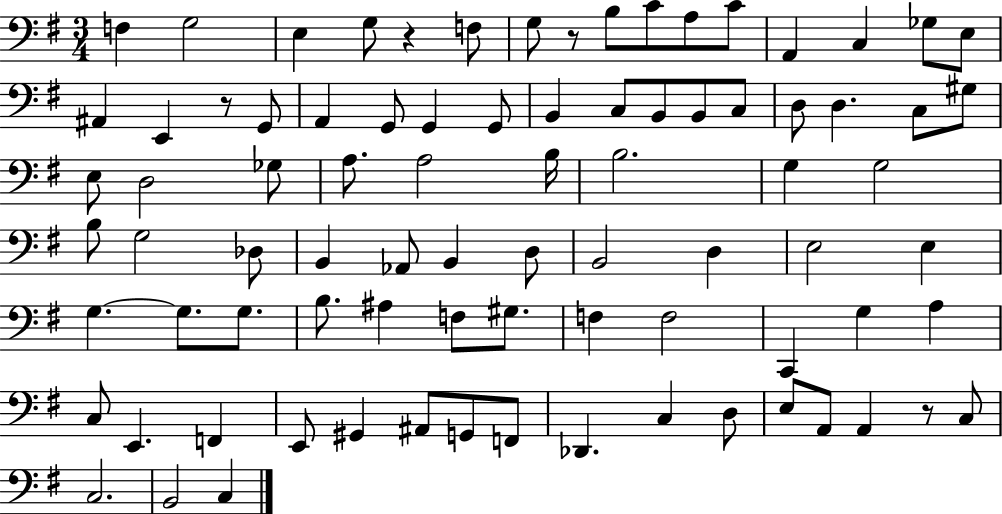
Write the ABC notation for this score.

X:1
T:
M:3/4
L:1/8
K:G clef=bass
=F,2 G,4 | E,2 G, z2 =F, | G, z B, C A, C | A,,2 C,2 _G, E, |
^A,,2 E,,2 z G,, | A,,2 G,, G,,2 G,, | B,,2 C, B,, B,, C, | D, D,3 C, ^G, |
E, D,4 _G, | A,3/2 A,4 B,/2 | B,6 | G,2 G,4 |
B, G,4 _D, | B,,2 _A,, B,,2 D, | B,,4 D,2 | E,4 E,2 |
G,3- G,3/2 G,3/2 | B,3/2 ^A,2 =F, ^G,3/2 | =F,2 =F,4 | C,,2 G,2 A,2 |
C, E,,3 =F,,2 | E,, ^G,,2 ^A,, =G,, =F,, | _D,,3 C,2 =D, | E, A,, A,,2 z C, |
C,6 | B,,4 C,2 |]